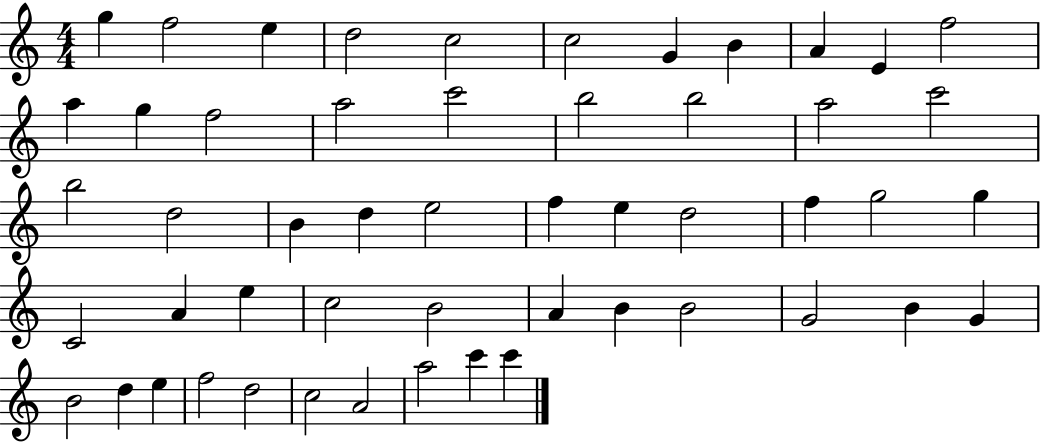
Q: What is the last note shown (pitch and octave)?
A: C6